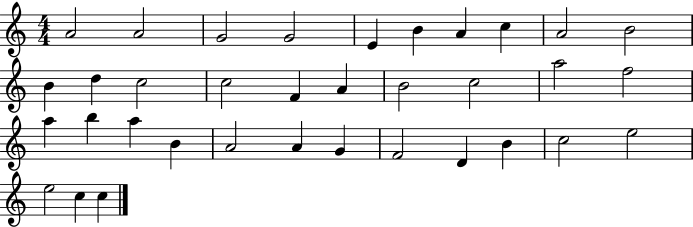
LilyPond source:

{
  \clef treble
  \numericTimeSignature
  \time 4/4
  \key c \major
  a'2 a'2 | g'2 g'2 | e'4 b'4 a'4 c''4 | a'2 b'2 | \break b'4 d''4 c''2 | c''2 f'4 a'4 | b'2 c''2 | a''2 f''2 | \break a''4 b''4 a''4 b'4 | a'2 a'4 g'4 | f'2 d'4 b'4 | c''2 e''2 | \break e''2 c''4 c''4 | \bar "|."
}